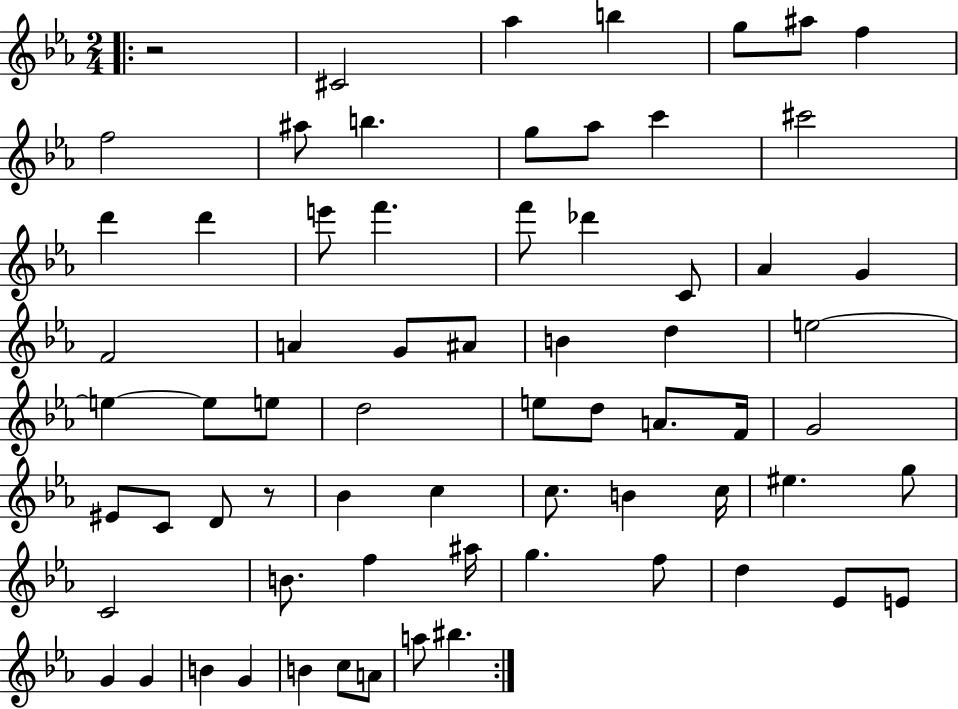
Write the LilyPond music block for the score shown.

{
  \clef treble
  \numericTimeSignature
  \time 2/4
  \key ees \major
  \repeat volta 2 { \bar ".|:" r2 | cis'2 | aes''4 b''4 | g''8 ais''8 f''4 | \break f''2 | ais''8 b''4. | g''8 aes''8 c'''4 | cis'''2 | \break d'''4 d'''4 | e'''8 f'''4. | f'''8 des'''4 c'8 | aes'4 g'4 | \break f'2 | a'4 g'8 ais'8 | b'4 d''4 | e''2~ | \break e''4~ e''8 e''8 | d''2 | e''8 d''8 a'8. f'16 | g'2 | \break eis'8 c'8 d'8 r8 | bes'4 c''4 | c''8. b'4 c''16 | eis''4. g''8 | \break c'2 | b'8. f''4 ais''16 | g''4. f''8 | d''4 ees'8 e'8 | \break g'4 g'4 | b'4 g'4 | b'4 c''8 a'8 | a''8 bis''4. | \break }
}